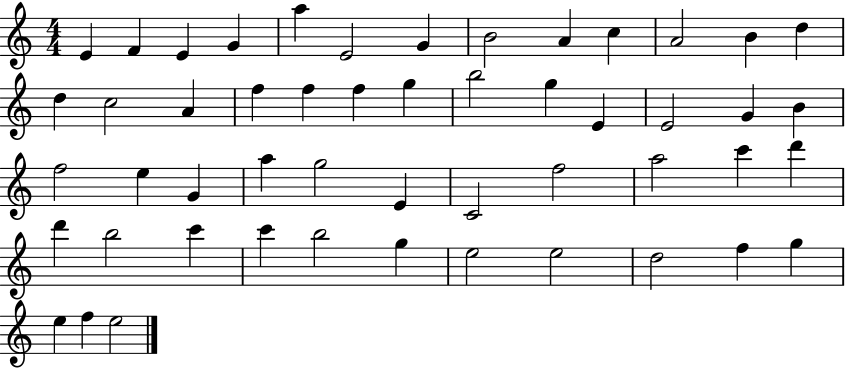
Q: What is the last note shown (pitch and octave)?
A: E5